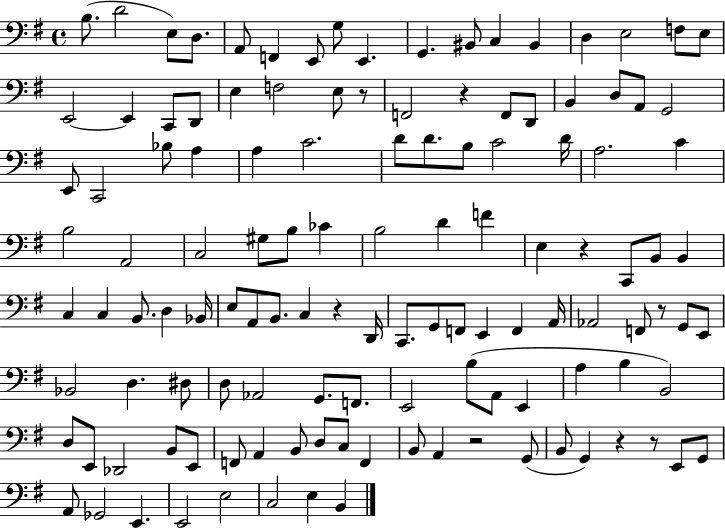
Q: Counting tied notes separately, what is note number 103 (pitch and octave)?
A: B2